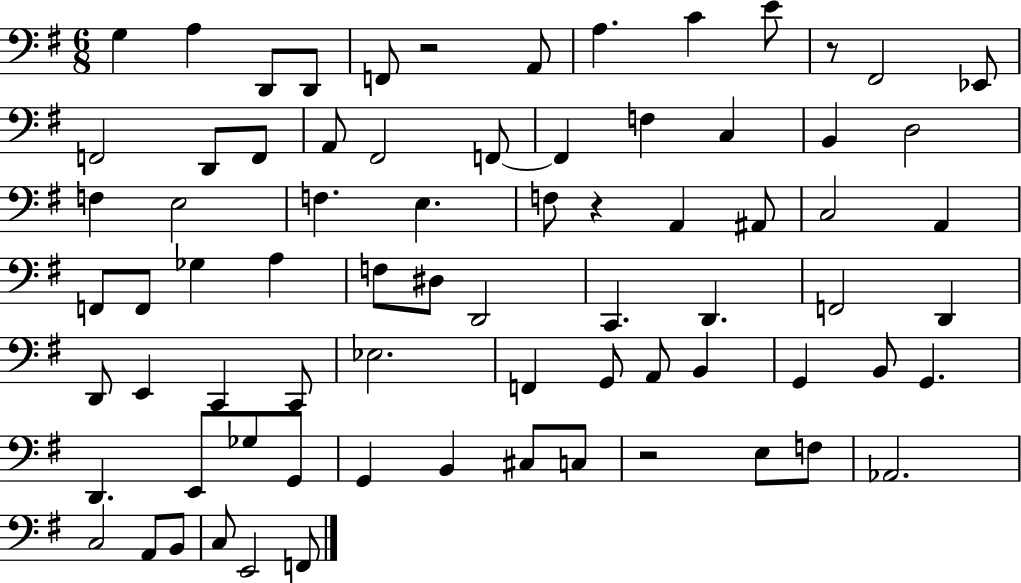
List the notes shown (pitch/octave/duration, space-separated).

G3/q A3/q D2/e D2/e F2/e R/h A2/e A3/q. C4/q E4/e R/e F#2/h Eb2/e F2/h D2/e F2/e A2/e F#2/h F2/e F2/q F3/q C3/q B2/q D3/h F3/q E3/h F3/q. E3/q. F3/e R/q A2/q A#2/e C3/h A2/q F2/e F2/e Gb3/q A3/q F3/e D#3/e D2/h C2/q. D2/q. F2/h D2/q D2/e E2/q C2/q C2/e Eb3/h. F2/q G2/e A2/e B2/q G2/q B2/e G2/q. D2/q. E2/e Gb3/e G2/e G2/q B2/q C#3/e C3/e R/h E3/e F3/e Ab2/h. C3/h A2/e B2/e C3/e E2/h F2/e